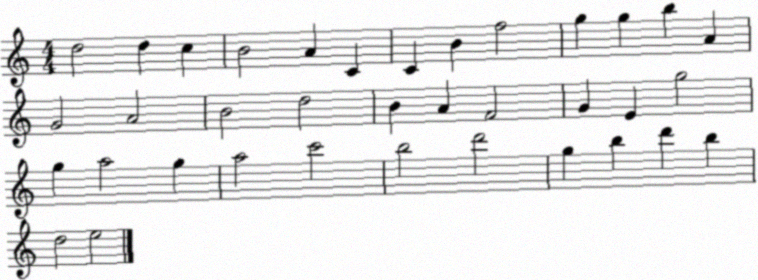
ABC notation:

X:1
T:
M:4/4
L:1/8
K:C
d4 d2 c2 | B4 A2 C2 | C2 B2 f4 | g2 g2 b2 A2 |
G4 A4 | B4 d4 | B2 A2 F4 | G2 E2 g4 |
g2 a4 g2 | a4 c'4 | b4 d'4 | g2 b2 d'2 b2 |
d4 e4 |]